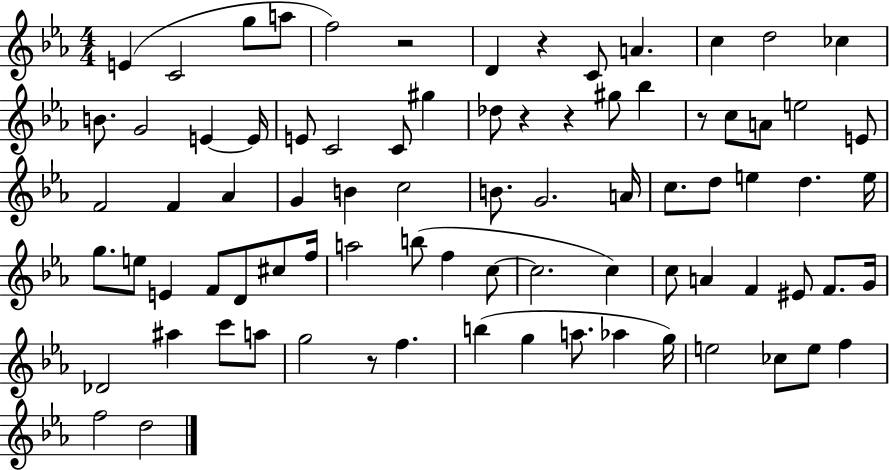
E4/q C4/h G5/e A5/e F5/h R/h D4/q R/q C4/e A4/q. C5/q D5/h Cb5/q B4/e. G4/h E4/q E4/s E4/e C4/h C4/e G#5/q Db5/e R/q R/q G#5/e Bb5/q R/e C5/e A4/e E5/h E4/e F4/h F4/q Ab4/q G4/q B4/q C5/h B4/e. G4/h. A4/s C5/e. D5/e E5/q D5/q. E5/s G5/e. E5/e E4/q F4/e D4/e C#5/e F5/s A5/h B5/e F5/q C5/e C5/h. C5/q C5/e A4/q F4/q E#4/e F4/e. G4/s Db4/h A#5/q C6/e A5/e G5/h R/e F5/q. B5/q G5/q A5/e. Ab5/q G5/s E5/h Cb5/e E5/e F5/q F5/h D5/h